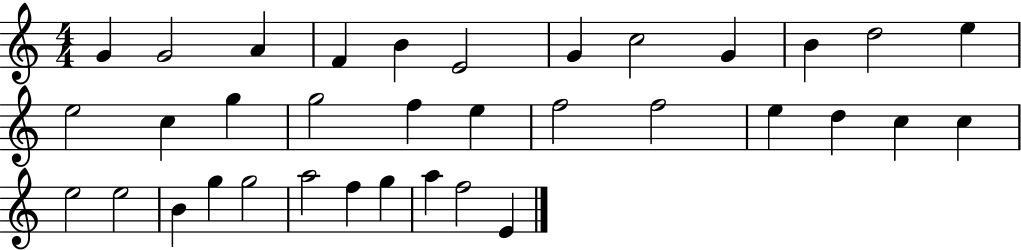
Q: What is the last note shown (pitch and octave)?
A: E4